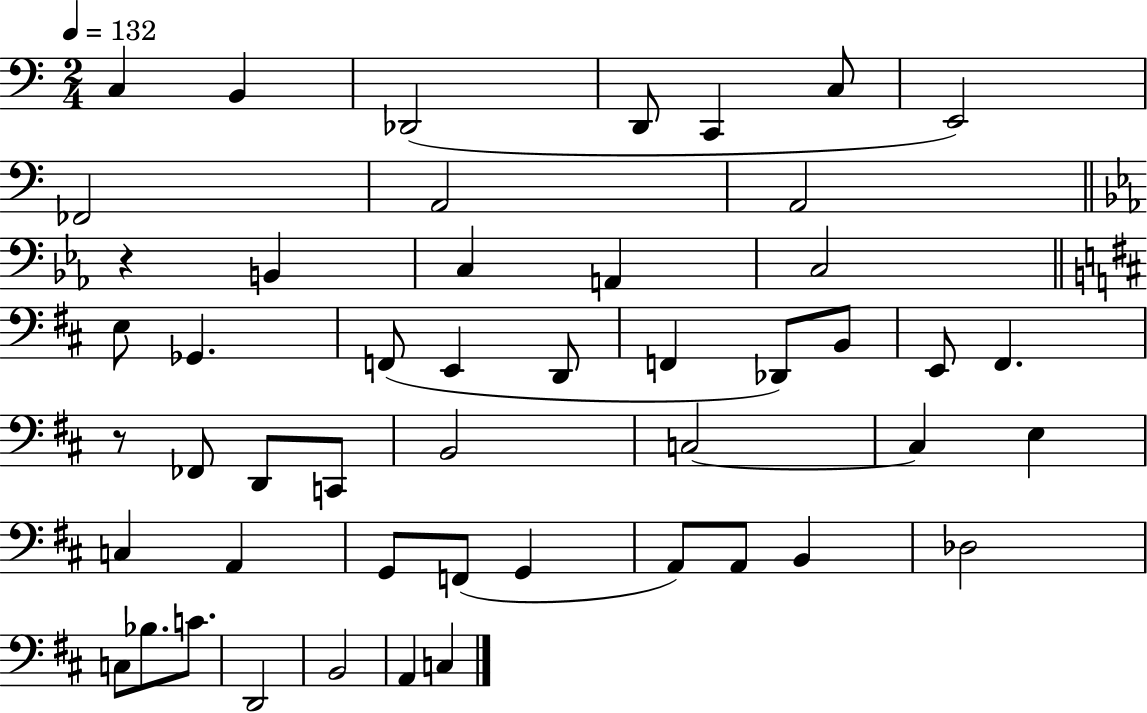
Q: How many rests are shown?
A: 2